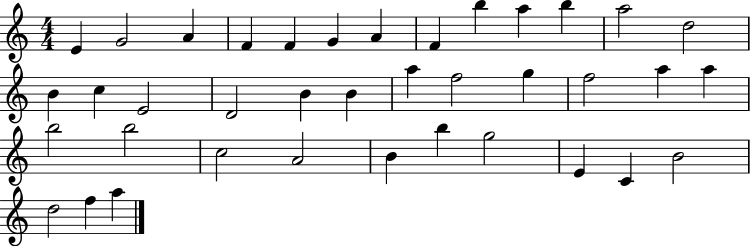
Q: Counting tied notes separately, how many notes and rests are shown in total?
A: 38